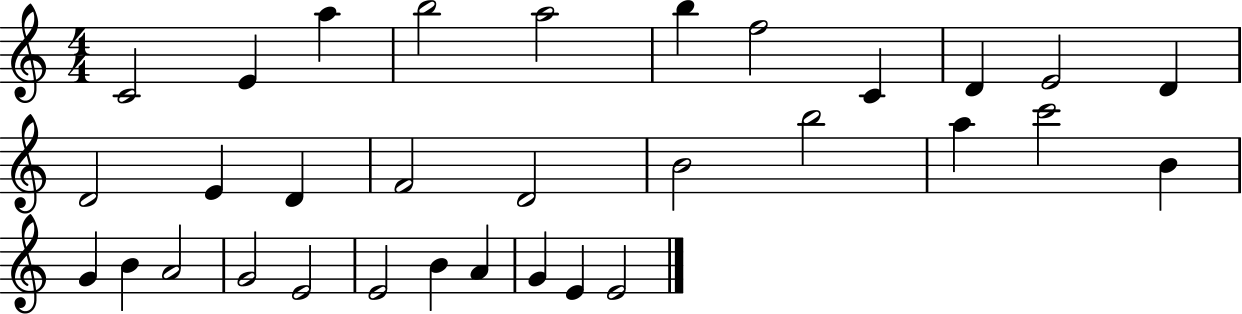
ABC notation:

X:1
T:
M:4/4
L:1/8
K:C
C4 E2 a2 | b4 a4 | b2 f4 C2 | D2 E4 D2 |
D4 E2 D2 | F4 D4 | B4 b4 | a2 c'4 B2 |
G2 B2 A4 | G4 E4 | E4 B2 A2 | G2 E2 E4 |]